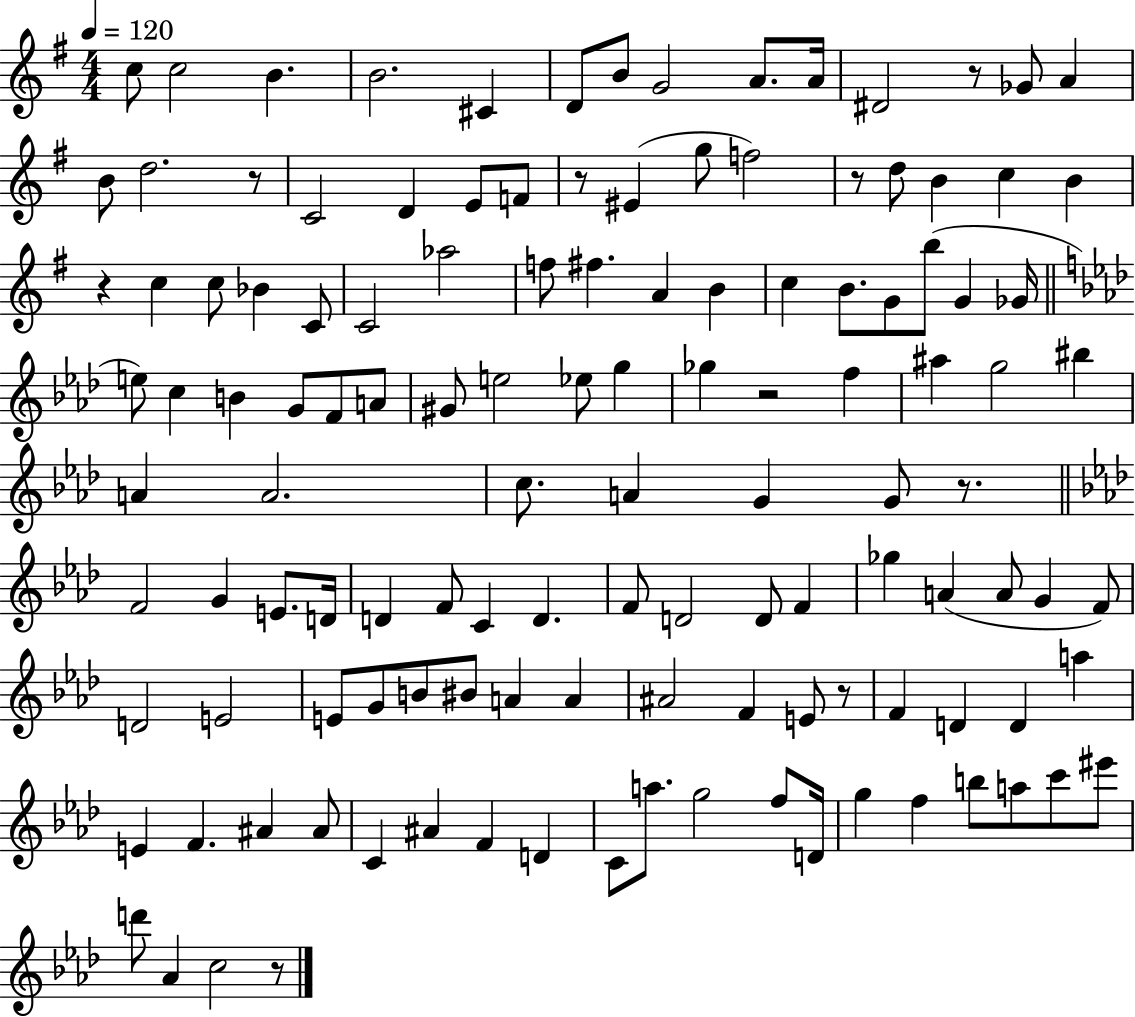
{
  \clef treble
  \numericTimeSignature
  \time 4/4
  \key g \major
  \tempo 4 = 120
  c''8 c''2 b'4. | b'2. cis'4 | d'8 b'8 g'2 a'8. a'16 | dis'2 r8 ges'8 a'4 | \break b'8 d''2. r8 | c'2 d'4 e'8 f'8 | r8 eis'4( g''8 f''2) | r8 d''8 b'4 c''4 b'4 | \break r4 c''4 c''8 bes'4 c'8 | c'2 aes''2 | f''8 fis''4. a'4 b'4 | c''4 b'8. g'8 b''8( g'4 ges'16 | \break \bar "||" \break \key aes \major e''8) c''4 b'4 g'8 f'8 a'8 | gis'8 e''2 ees''8 g''4 | ges''4 r2 f''4 | ais''4 g''2 bis''4 | \break a'4 a'2. | c''8. a'4 g'4 g'8 r8. | \bar "||" \break \key aes \major f'2 g'4 e'8. d'16 | d'4 f'8 c'4 d'4. | f'8 d'2 d'8 f'4 | ges''4 a'4( a'8 g'4 f'8) | \break d'2 e'2 | e'8 g'8 b'8 bis'8 a'4 a'4 | ais'2 f'4 e'8 r8 | f'4 d'4 d'4 a''4 | \break e'4 f'4. ais'4 ais'8 | c'4 ais'4 f'4 d'4 | c'8 a''8. g''2 f''8 d'16 | g''4 f''4 b''8 a''8 c'''8 eis'''8 | \break d'''8 aes'4 c''2 r8 | \bar "|."
}